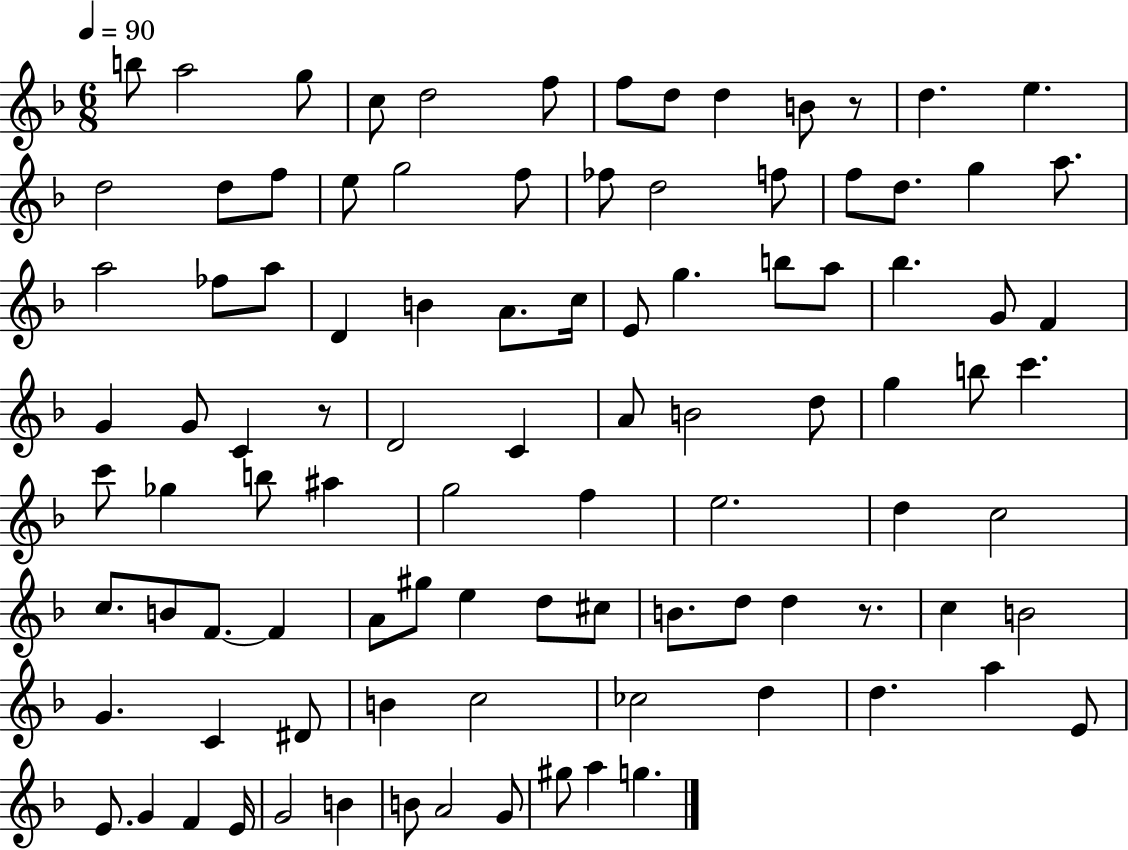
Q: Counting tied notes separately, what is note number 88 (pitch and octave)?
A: G4